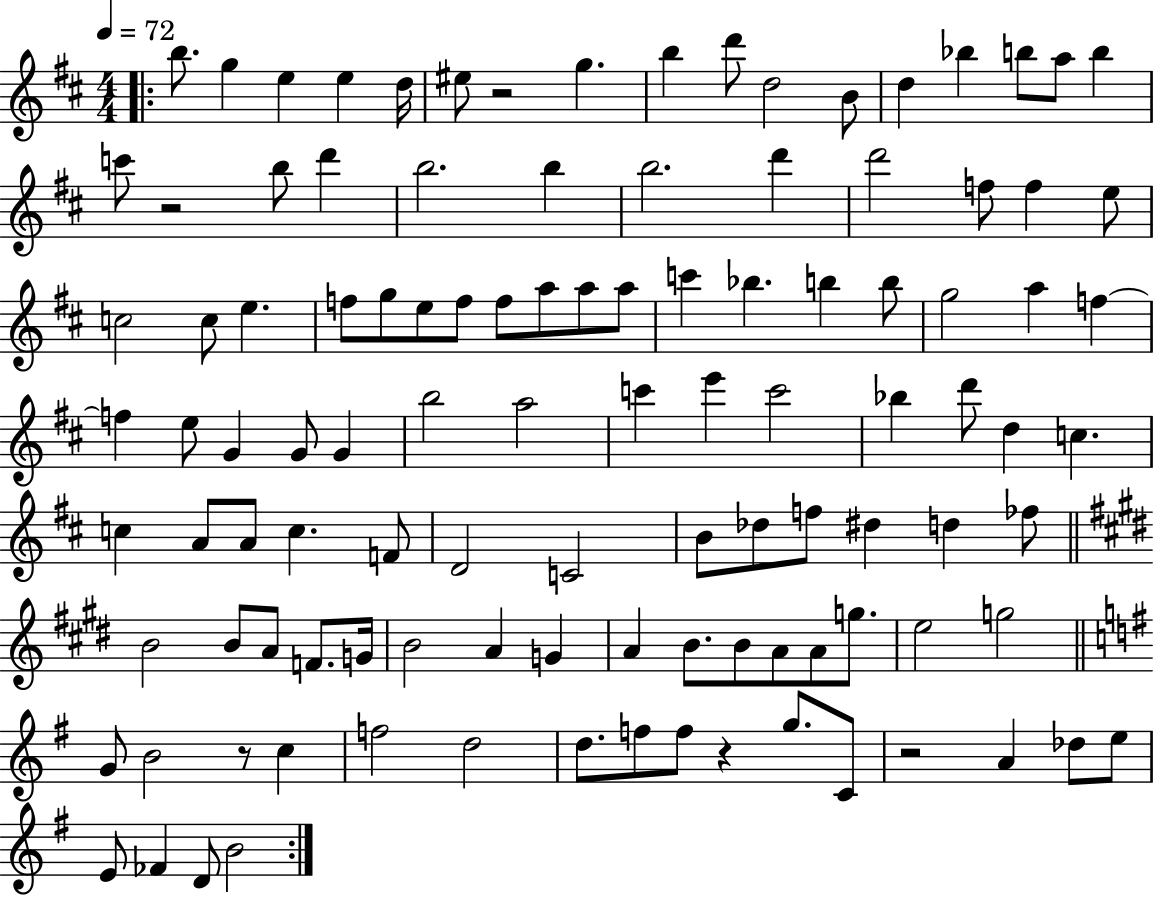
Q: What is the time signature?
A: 4/4